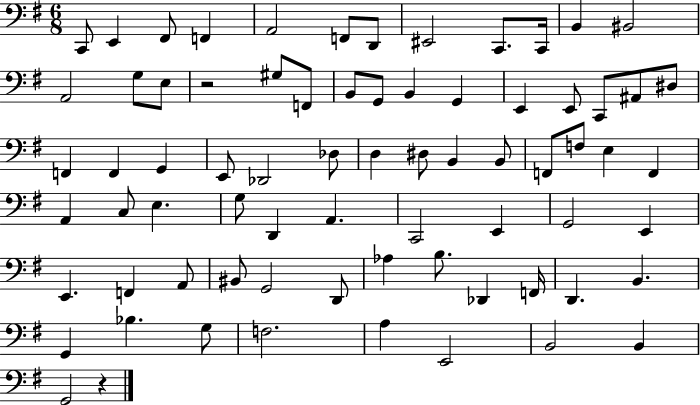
C2/e E2/q F#2/e F2/q A2/h F2/e D2/e E#2/h C2/e. C2/s B2/q B#2/h A2/h G3/e E3/e R/h G#3/e F2/e B2/e G2/e B2/q G2/q E2/q E2/e C2/e A#2/e D#3/e F2/q F2/q G2/q E2/e Db2/h Db3/e D3/q D#3/e B2/q B2/e F2/e F3/e E3/q F2/q A2/q C3/e E3/q. G3/e D2/q A2/q. C2/h E2/q G2/h E2/q E2/q. F2/q A2/e B#2/e G2/h D2/e Ab3/q B3/e. Db2/q F2/s D2/q. B2/q. G2/q Bb3/q. G3/e F3/h. A3/q E2/h B2/h B2/q G2/h R/q